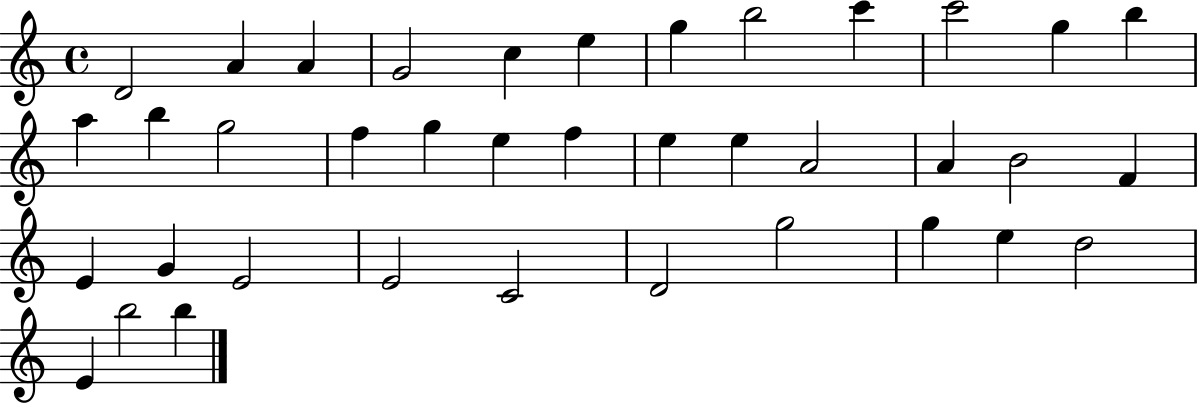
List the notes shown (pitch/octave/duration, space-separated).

D4/h A4/q A4/q G4/h C5/q E5/q G5/q B5/h C6/q C6/h G5/q B5/q A5/q B5/q G5/h F5/q G5/q E5/q F5/q E5/q E5/q A4/h A4/q B4/h F4/q E4/q G4/q E4/h E4/h C4/h D4/h G5/h G5/q E5/q D5/h E4/q B5/h B5/q